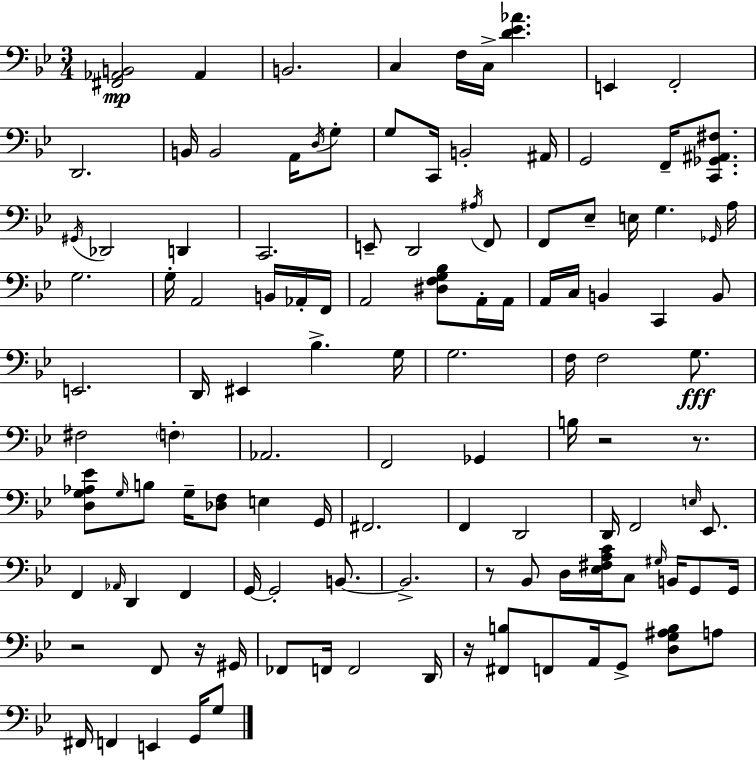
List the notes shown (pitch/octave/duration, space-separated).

[F#2,Ab2,B2]/h Ab2/q B2/h. C3/q F3/s C3/s [D4,Eb4,Ab4]/q. E2/q F2/h D2/h. B2/s B2/h A2/s {D3/s} G3/e G3/e C2/s B2/h A#2/s G2/h F2/s [C2,Gb2,A#2,F#3]/e. {G#2/s} Db2/h D2/q C2/h. E2/e D2/h {A#3/s} F2/e F2/e Eb3/e E3/s G3/q. {Gb2/s} A3/s G3/h. G3/s A2/h B2/s Ab2/s F2/s A2/h [D#3,F3,G3,Bb3]/e A2/s A2/s A2/s C3/s B2/q C2/q B2/e E2/h. D2/s E#2/q Bb3/q. G3/s G3/h. F3/s F3/h G3/e. F#3/h F3/q Ab2/h. F2/h Gb2/q B3/s R/h R/e. [D3,G3,Ab3,Eb4]/e {G3/s} B3/e G3/s [Db3,F3]/e E3/q G2/s F#2/h. F2/q D2/h D2/s F2/h {E3/s} Eb2/e. F2/q {Ab2/s} D2/q F2/q G2/s G2/h B2/e. B2/h. R/e Bb2/e D3/s [Eb3,F#3,A3,C4]/s C3/e {G#3/s} B2/s G2/e G2/s R/h F2/e R/s G#2/s Fb2/e F2/s F2/h D2/s R/s [F#2,B3]/e F2/e A2/s G2/e [D3,G3,A#3,B3]/e A3/e F#2/s F2/q E2/q G2/s G3/e